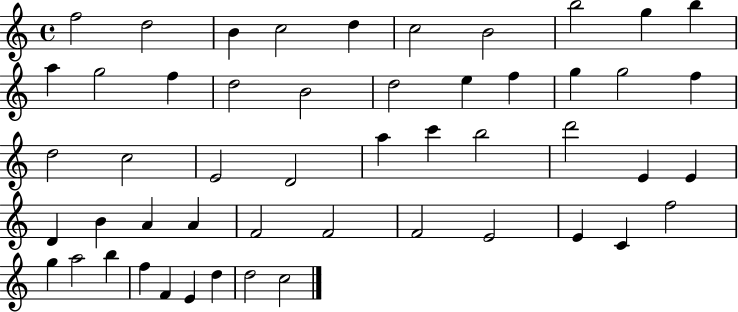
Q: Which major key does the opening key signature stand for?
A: C major